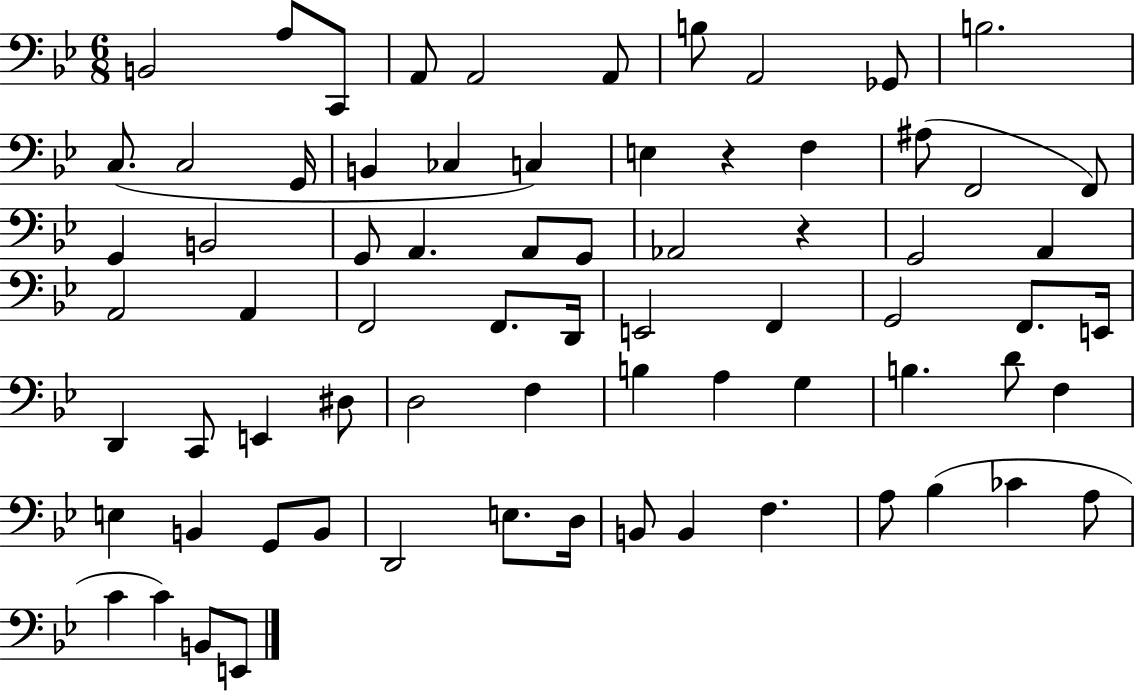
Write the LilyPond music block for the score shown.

{
  \clef bass
  \numericTimeSignature
  \time 6/8
  \key bes \major
  b,2 a8 c,8 | a,8 a,2 a,8 | b8 a,2 ges,8 | b2. | \break c8.( c2 g,16 | b,4 ces4 c4) | e4 r4 f4 | ais8( f,2 f,8) | \break g,4 b,2 | g,8 a,4. a,8 g,8 | aes,2 r4 | g,2 a,4 | \break a,2 a,4 | f,2 f,8. d,16 | e,2 f,4 | g,2 f,8. e,16 | \break d,4 c,8 e,4 dis8 | d2 f4 | b4 a4 g4 | b4. d'8 f4 | \break e4 b,4 g,8 b,8 | d,2 e8. d16 | b,8 b,4 f4. | a8 bes4( ces'4 a8 | \break c'4 c'4) b,8 e,8 | \bar "|."
}